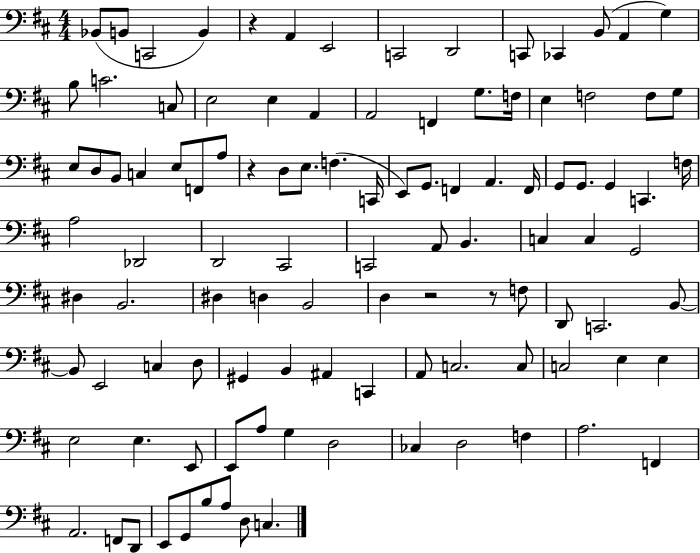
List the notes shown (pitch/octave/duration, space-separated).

Bb2/e B2/e C2/h B2/q R/q A2/q E2/h C2/h D2/h C2/e Cb2/q B2/e A2/q G3/q B3/e C4/h. C3/e E3/h E3/q A2/q A2/h F2/q G3/e. F3/s E3/q F3/h F3/e G3/e E3/e D3/e B2/e C3/q E3/e F2/e A3/e R/q D3/e E3/e. F3/q. C2/s E2/e G2/e. F2/q A2/q. F2/s G2/e G2/e. G2/q C2/q. F3/s A3/h Db2/h D2/h C#2/h C2/h A2/e B2/q. C3/q C3/q G2/h D#3/q B2/h. D#3/q D3/q B2/h D3/q R/h R/e F3/e D2/e C2/h. B2/e B2/e E2/h C3/q D3/e G#2/q B2/q A#2/q C2/q A2/e C3/h. C3/e C3/h E3/q E3/q E3/h E3/q. E2/e E2/e A3/e G3/q D3/h Cb3/q D3/h F3/q A3/h. F2/q A2/h. F2/e D2/e E2/e G2/e B3/e A3/e D3/e C3/q.